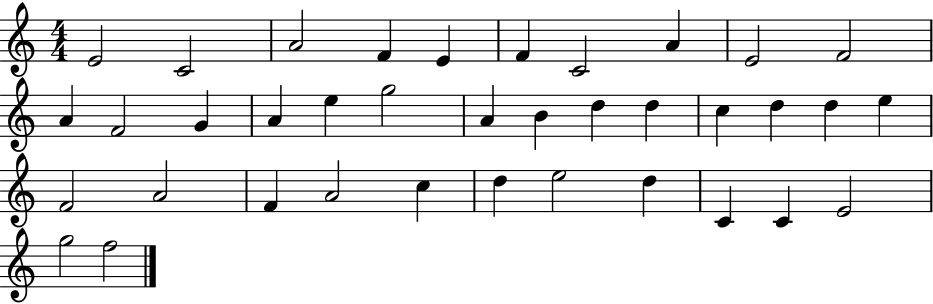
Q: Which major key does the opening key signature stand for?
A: C major